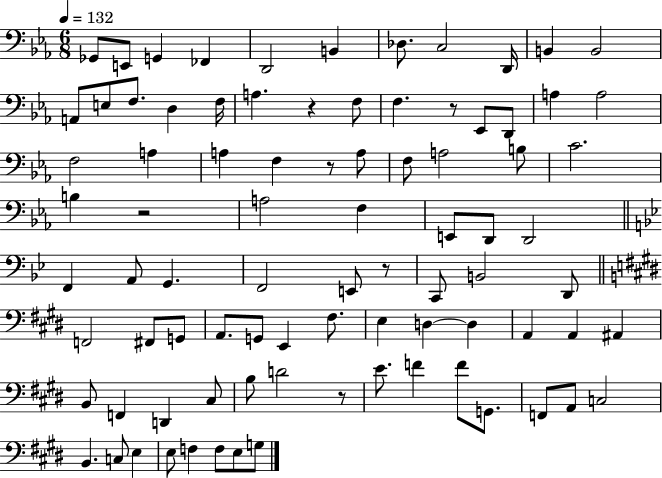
Gb2/e E2/e G2/q Fb2/q D2/h B2/q Db3/e. C3/h D2/s B2/q B2/h A2/e E3/e F3/e. D3/q F3/s A3/q. R/q F3/e F3/q. R/e Eb2/e D2/e A3/q A3/h F3/h A3/q A3/q F3/q R/e A3/e F3/e A3/h B3/e C4/h. B3/q R/h A3/h F3/q E2/e D2/e D2/h F2/q A2/e G2/q. F2/h E2/e R/e C2/e B2/h D2/e F2/h F#2/e G2/e A2/e. G2/e E2/q F#3/e. E3/q D3/q D3/q A2/q A2/q A#2/q B2/e F2/q D2/q C#3/e B3/e D4/h R/e E4/e. F4/q F4/e G2/e. F2/e A2/e C3/h B2/q. C3/e E3/q E3/e F3/q F3/e E3/e G3/e